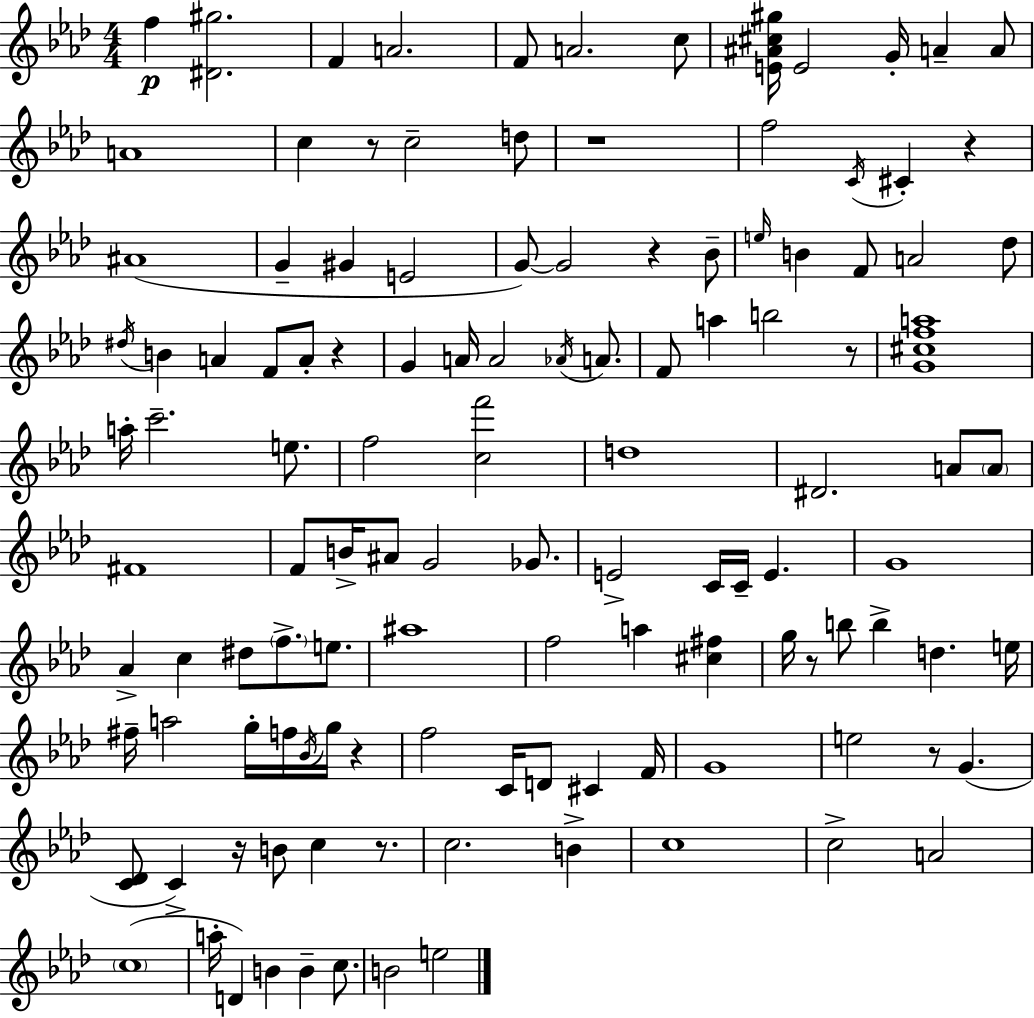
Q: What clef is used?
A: treble